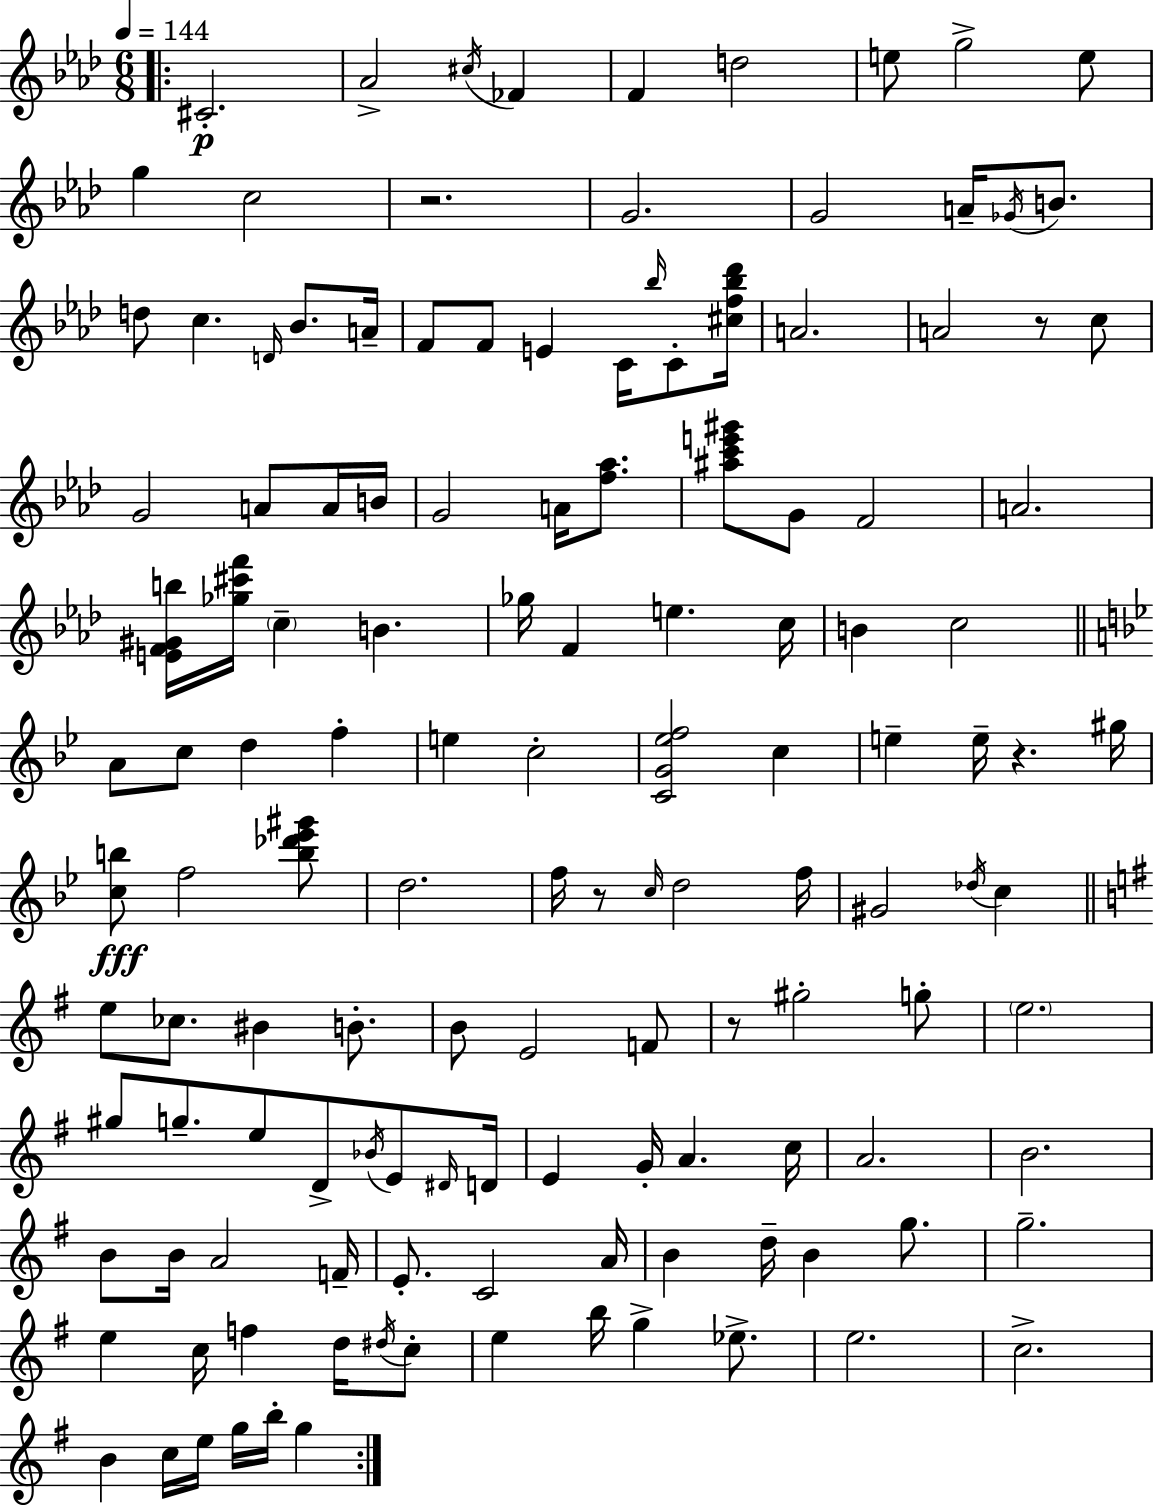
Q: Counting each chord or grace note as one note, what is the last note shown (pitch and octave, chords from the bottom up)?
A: G5